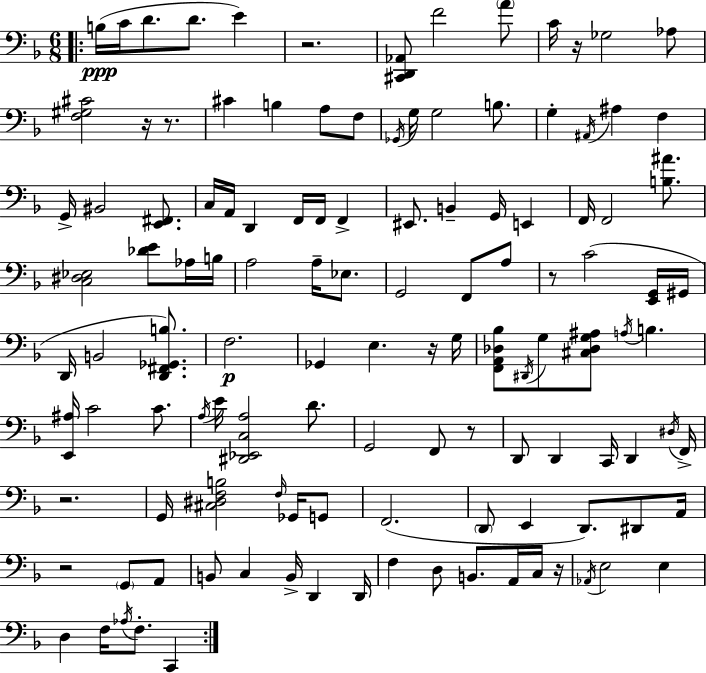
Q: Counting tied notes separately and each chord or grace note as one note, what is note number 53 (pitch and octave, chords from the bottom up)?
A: G#2